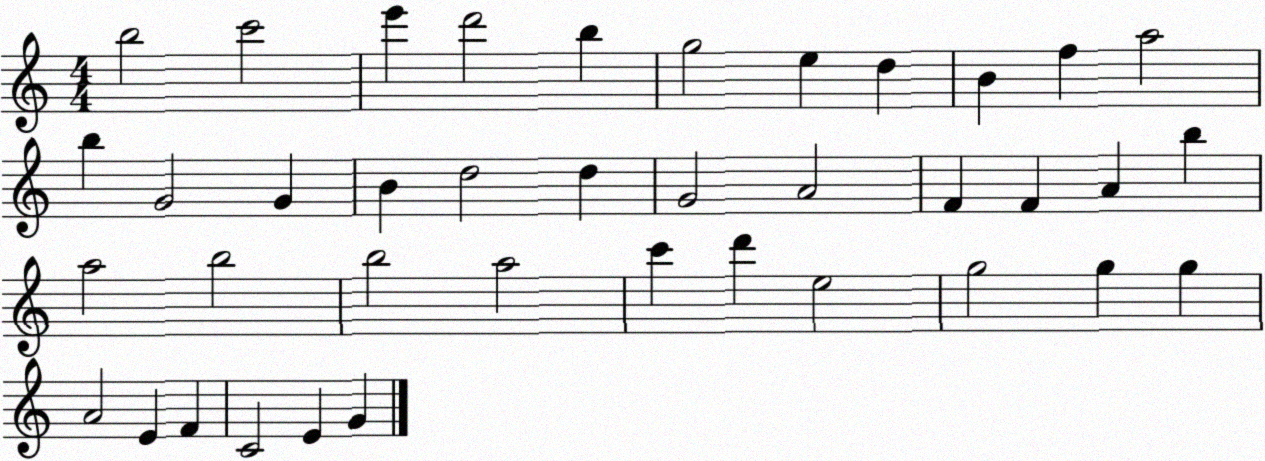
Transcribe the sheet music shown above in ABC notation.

X:1
T:
M:4/4
L:1/8
K:C
b4 c'4 | e'2 d'4 b2 | g4 e2 d2 | B2 f2 a4 |
b2 G4 G2 | B2 d4 d2 | G4 A4 | F2 F2 A2 b2 |
a4 b4 | b4 a4 | c'2 d'2 e4 | g4 g2 g2 |
A4 E2 F2 | C4 E2 G2 |]